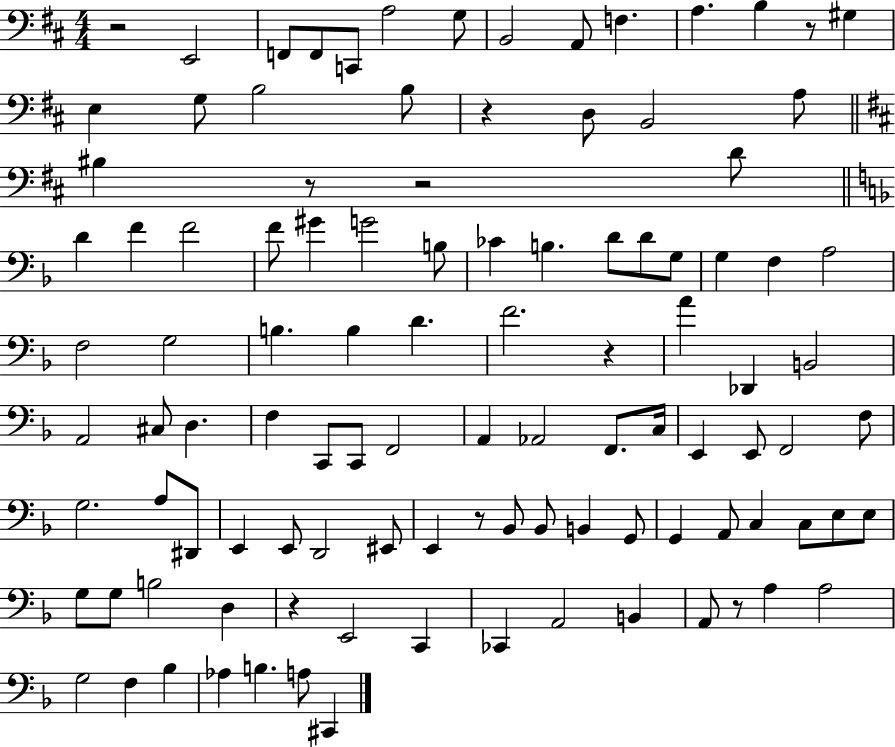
X:1
T:
M:4/4
L:1/8
K:D clef=bass
z4 E,,4 | =F,, =F,, =C,, A,4 G, | B,,4 A,, =F,3 | A,3 B,2 z ^G,2 |
E,2 G, B,4 B, | z2 D, B,,4 A, ||
K:Bm clef=bass
^B,2 z z4 D ||
K:F clef=bass
D2 F2 F4 | F ^G2 =G4 =B, | _C2 =B,3 D D G, | G,2 F,2 A,4 |
F,4 G,4 | =B,3 =B,2 D3 | F6 z2 | A2 _D,,2 =B,,4 |
A,,4 ^C, D,3 | F,2 C,, C,, F,,4 | A,,2 _A,,4 F,,3/2 C,/2 | E,,2 E,, F,,4 F, |
G,6 A, ^D,, | E,,2 E,, D,,4 ^E,, | E,,2 z B,, B,, =B,,2 G,, | G,,2 A,, C,2 C, E, E, |
G, G, =B,4 D,2 | z2 E,,4 C,,2 | _C,,2 A,,4 =B,,2 | A,, z A,2 A,4 |
G,4 F,2 B,2 | _A,2 =B,3 =A, ^C,,2 |]